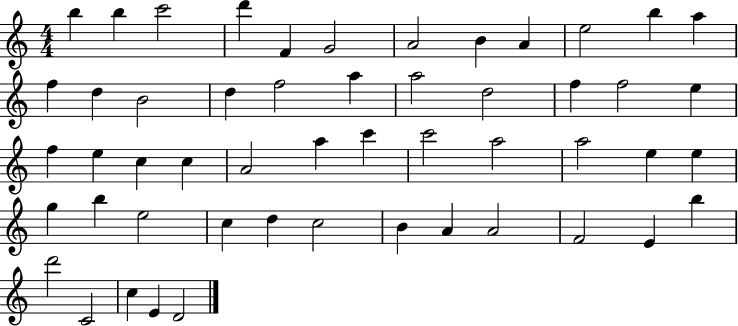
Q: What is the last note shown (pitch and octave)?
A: D4